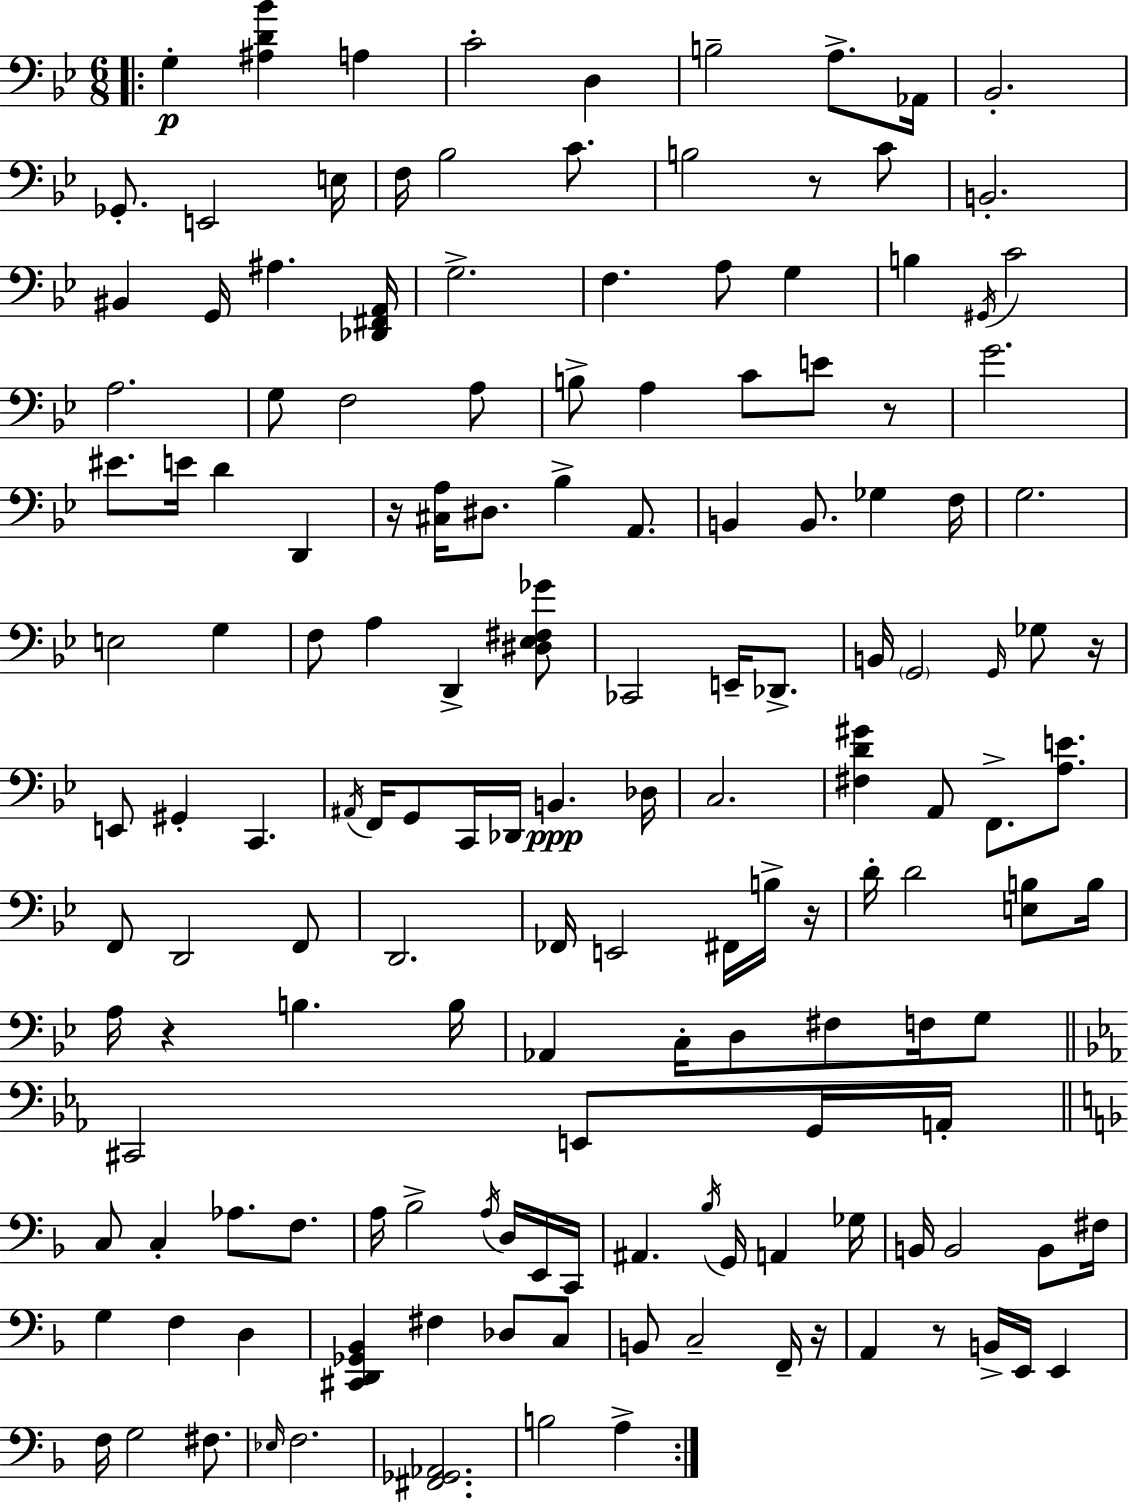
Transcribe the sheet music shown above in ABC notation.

X:1
T:
M:6/8
L:1/8
K:Gm clef=bass
|: !p!.G,2 [^A,DB]2 =A,2 | .C4 D,2 | !tenuto!=B,4 !accent!A,3/2 _A,,/2 | .B,,6 |
._G,,3/2 =E,,4 =E,/2 | F,/2 B,4 C3/2 | =B,4 z C | .=B,,6 |
^B,,2 G,,/2 ^A,3 [_D,,^F,,=A,,]/2 | !accent!G,6 | F,3 A, G,2 | =B,2 {/^G,,/2} C4 |
A,6 | G, F,4 A, | !accent!=B, A,2 C =E z | G6 |
^E3/2 =E/2 D2 D,,2 | z/2 [^C,A,]/2 ^D,3/2 !accent!B,2 A,,3/2 | =B,,2 =B,,3/2 _G,2 F,/2 | G,6 |
=E,4 G,2 | F, A,2 !accent!D,,2 [^D,E,^F,_G] | _C,,4 !tenuto!=E,,/2 !accent!_D,,3/2 | =B,,/2 G,,4 {G,,/2} _G, z/2 |
=E,, .^G,,2 C,,3 | {/^A,,/2} F,,/2 G,, C,,/2 _D,,/2 !ppp!=B,,3 _D,/2 | C,6 | [^F,D^G]2 A,, !accent!=F,,3/2 [A,=E]3/2 |
F,, D,,4 F,, | D,,6 | _F,,/2 =E,,4 ^F,,/2 !accent!=B,/2 z/2 | .D/2 D4 [=E,=B,] =B,/2 |
A,/2 z2 =B,3 =B,/2 | _A,,2 .C,/2 D, ^F, =F,/2 G, ||
K:Cm clef=bass
^C,,4 =E,, G,,/2 .=A,,/2 ||
K:F clef=bass
C, .C,2 _A,3/2 F,3/2 | A,/2 !accent!B,4 {/A,/2} D,/2 E,,/2 C,,/2 | ^A,,3 {/B,/2} G,,/2 =A,,2 _G,/2 | =B,,/2 =B,,4 =B,, ^F,/2 |
G,2 F,2 D,2 | [^C,,D,,_G,,B,,]2 ^F,2 _D, =C, | =B,, !tenuto!C,4 !tenuto!F,,/2 z/2 | A,,2 z !accent!=B,,/2 E,,/2 E,,2 |
F,/2 G,4 ^F,3/2 | {_E,/2} F,6 | [^F,,_G,,_A,,]6 | =B,4 !accent!A,2 :|